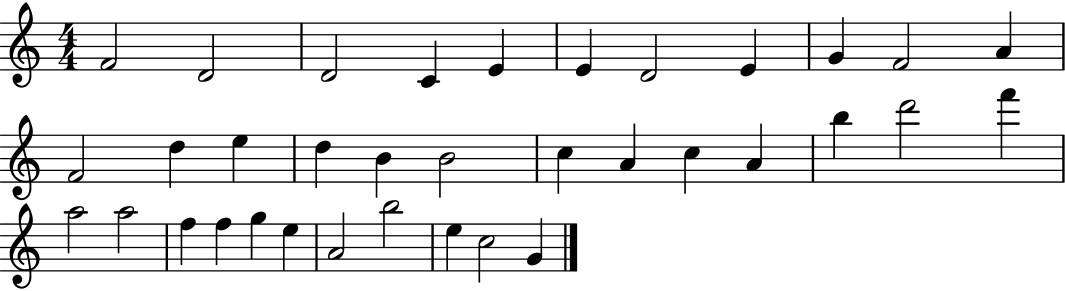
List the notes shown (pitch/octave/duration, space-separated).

F4/h D4/h D4/h C4/q E4/q E4/q D4/h E4/q G4/q F4/h A4/q F4/h D5/q E5/q D5/q B4/q B4/h C5/q A4/q C5/q A4/q B5/q D6/h F6/q A5/h A5/h F5/q F5/q G5/q E5/q A4/h B5/h E5/q C5/h G4/q